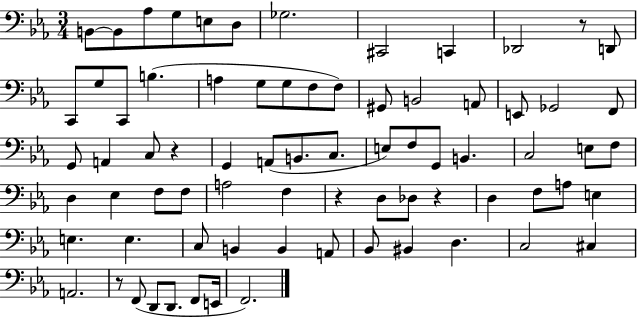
{
  \clef bass
  \numericTimeSignature
  \time 3/4
  \key ees \major
  b,8~ b,8 aes8 g8 e8 d8 | ges2. | cis,2 c,4 | des,2 r8 d,8 | \break c,8 g8 c,8 b4.( | a4 g8 g8 f8 f8) | gis,8 b,2 a,8 | e,8 ges,2 f,8 | \break g,8 a,4 c8 r4 | g,4 a,8( b,8. c8. | e8) f8 g,8 b,4. | c2 e8 f8 | \break d4 ees4 f8 f8 | a2 f4 | r4 d8 des8 r4 | d4 f8 a8 e4 | \break e4. e4. | c8 b,4 b,4 a,8 | bes,8 bis,4 d4. | c2 cis4 | \break a,2. | r8 f,8( d,8 d,8. f,8 e,16 | f,2.) | \bar "|."
}